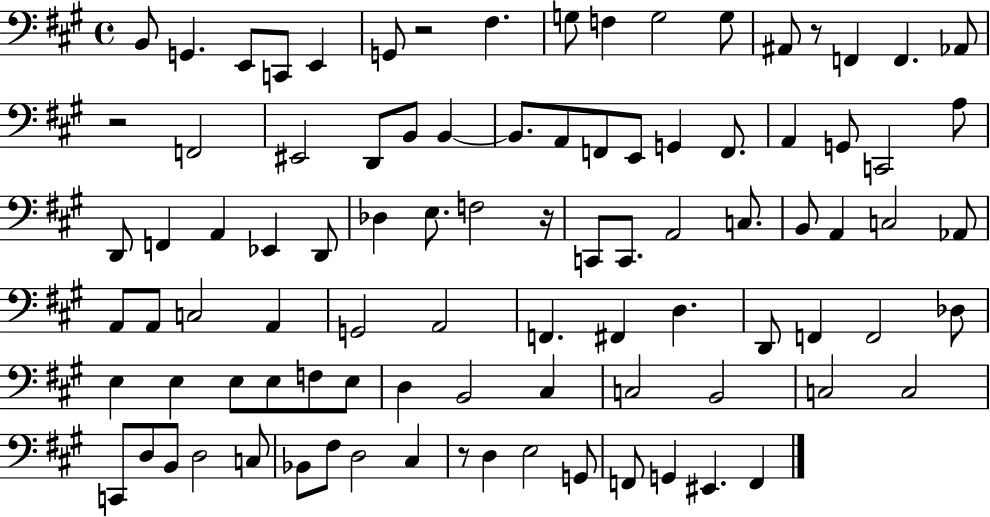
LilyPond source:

{
  \clef bass
  \time 4/4
  \defaultTimeSignature
  \key a \major
  b,8 g,4. e,8 c,8 e,4 | g,8 r2 fis4. | g8 f4 g2 g8 | ais,8 r8 f,4 f,4. aes,8 | \break r2 f,2 | eis,2 d,8 b,8 b,4~ | b,8. a,8 f,8 e,8 g,4 f,8. | a,4 g,8 c,2 a8 | \break d,8 f,4 a,4 ees,4 d,8 | des4 e8. f2 r16 | c,8 c,8. a,2 c8. | b,8 a,4 c2 aes,8 | \break a,8 a,8 c2 a,4 | g,2 a,2 | f,4. fis,4 d4. | d,8 f,4 f,2 des8 | \break e4 e4 e8 e8 f8 e8 | d4 b,2 cis4 | c2 b,2 | c2 c2 | \break c,8 d8 b,8 d2 c8 | bes,8 fis8 d2 cis4 | r8 d4 e2 g,8 | f,8 g,4 eis,4. f,4 | \break \bar "|."
}